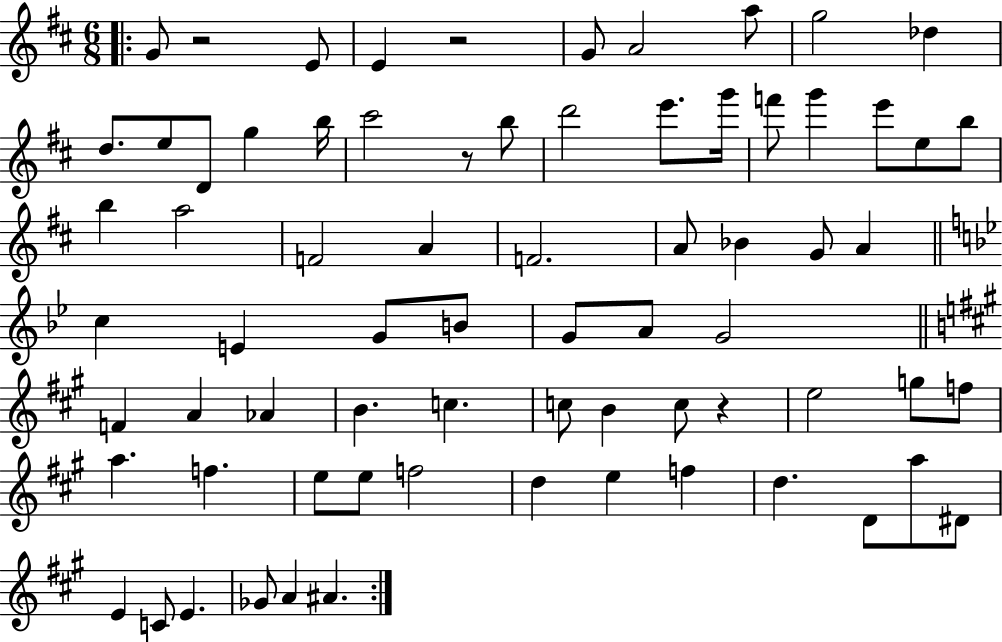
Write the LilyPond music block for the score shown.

{
  \clef treble
  \numericTimeSignature
  \time 6/8
  \key d \major
  \repeat volta 2 { \bar ".|:" g'8 r2 e'8 | e'4 r2 | g'8 a'2 a''8 | g''2 des''4 | \break d''8. e''8 d'8 g''4 b''16 | cis'''2 r8 b''8 | d'''2 e'''8. g'''16 | f'''8 g'''4 e'''8 e''8 b''8 | \break b''4 a''2 | f'2 a'4 | f'2. | a'8 bes'4 g'8 a'4 | \break \bar "||" \break \key bes \major c''4 e'4 g'8 b'8 | g'8 a'8 g'2 | \bar "||" \break \key a \major f'4 a'4 aes'4 | b'4. c''4. | c''8 b'4 c''8 r4 | e''2 g''8 f''8 | \break a''4. f''4. | e''8 e''8 f''2 | d''4 e''4 f''4 | d''4. d'8 a''8 dis'8 | \break e'4 c'8 e'4. | ges'8 a'4 ais'4. | }
}